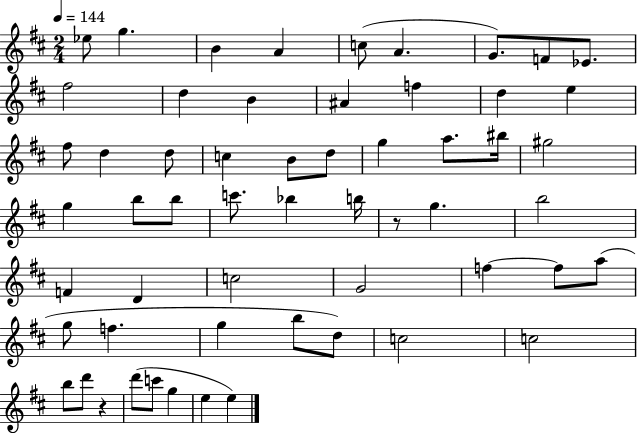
Eb5/e G5/q. B4/q A4/q C5/e A4/q. G4/e. F4/e Eb4/e. F#5/h D5/q B4/q A#4/q F5/q D5/q E5/q F#5/e D5/q D5/e C5/q B4/e D5/e G5/q A5/e. B#5/s G#5/h G5/q B5/e B5/e C6/e. Bb5/q B5/s R/e G5/q. B5/h F4/q D4/q C5/h G4/h F5/q F5/e A5/e G5/e F5/q. G5/q B5/e D5/e C5/h C5/h B5/e D6/e R/q D6/e C6/e G5/q E5/q E5/q